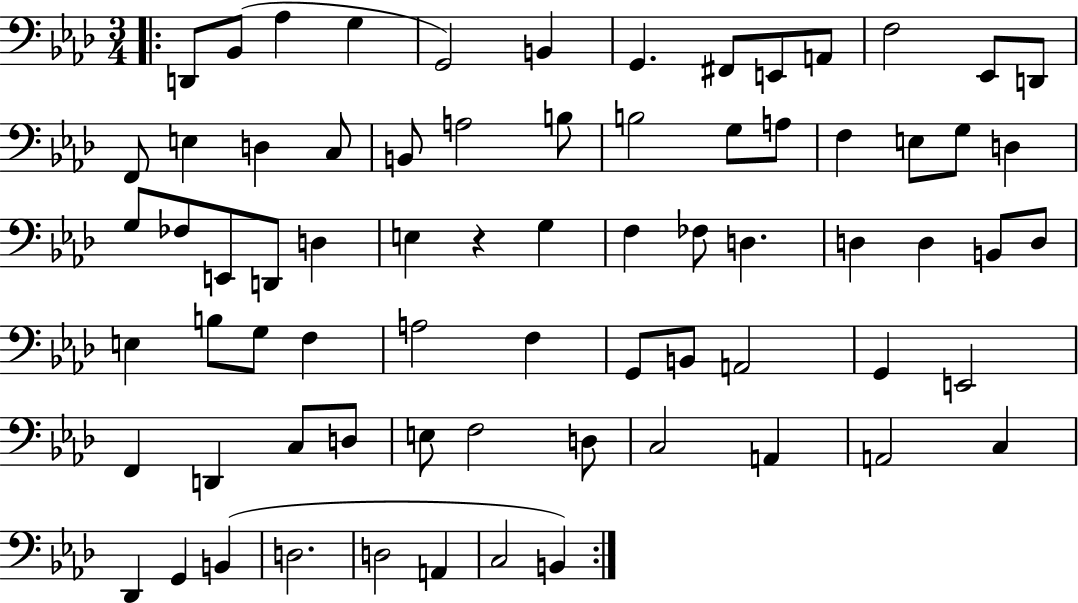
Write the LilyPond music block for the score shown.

{
  \clef bass
  \numericTimeSignature
  \time 3/4
  \key aes \major
  \repeat volta 2 { \bar ".|:" d,8 bes,8( aes4 g4 | g,2) b,4 | g,4. fis,8 e,8 a,8 | f2 ees,8 d,8 | \break f,8 e4 d4 c8 | b,8 a2 b8 | b2 g8 a8 | f4 e8 g8 d4 | \break g8 fes8 e,8 d,8 d4 | e4 r4 g4 | f4 fes8 d4. | d4 d4 b,8 d8 | \break e4 b8 g8 f4 | a2 f4 | g,8 b,8 a,2 | g,4 e,2 | \break f,4 d,4 c8 d8 | e8 f2 d8 | c2 a,4 | a,2 c4 | \break des,4 g,4 b,4( | d2. | d2 a,4 | c2 b,4) | \break }
}